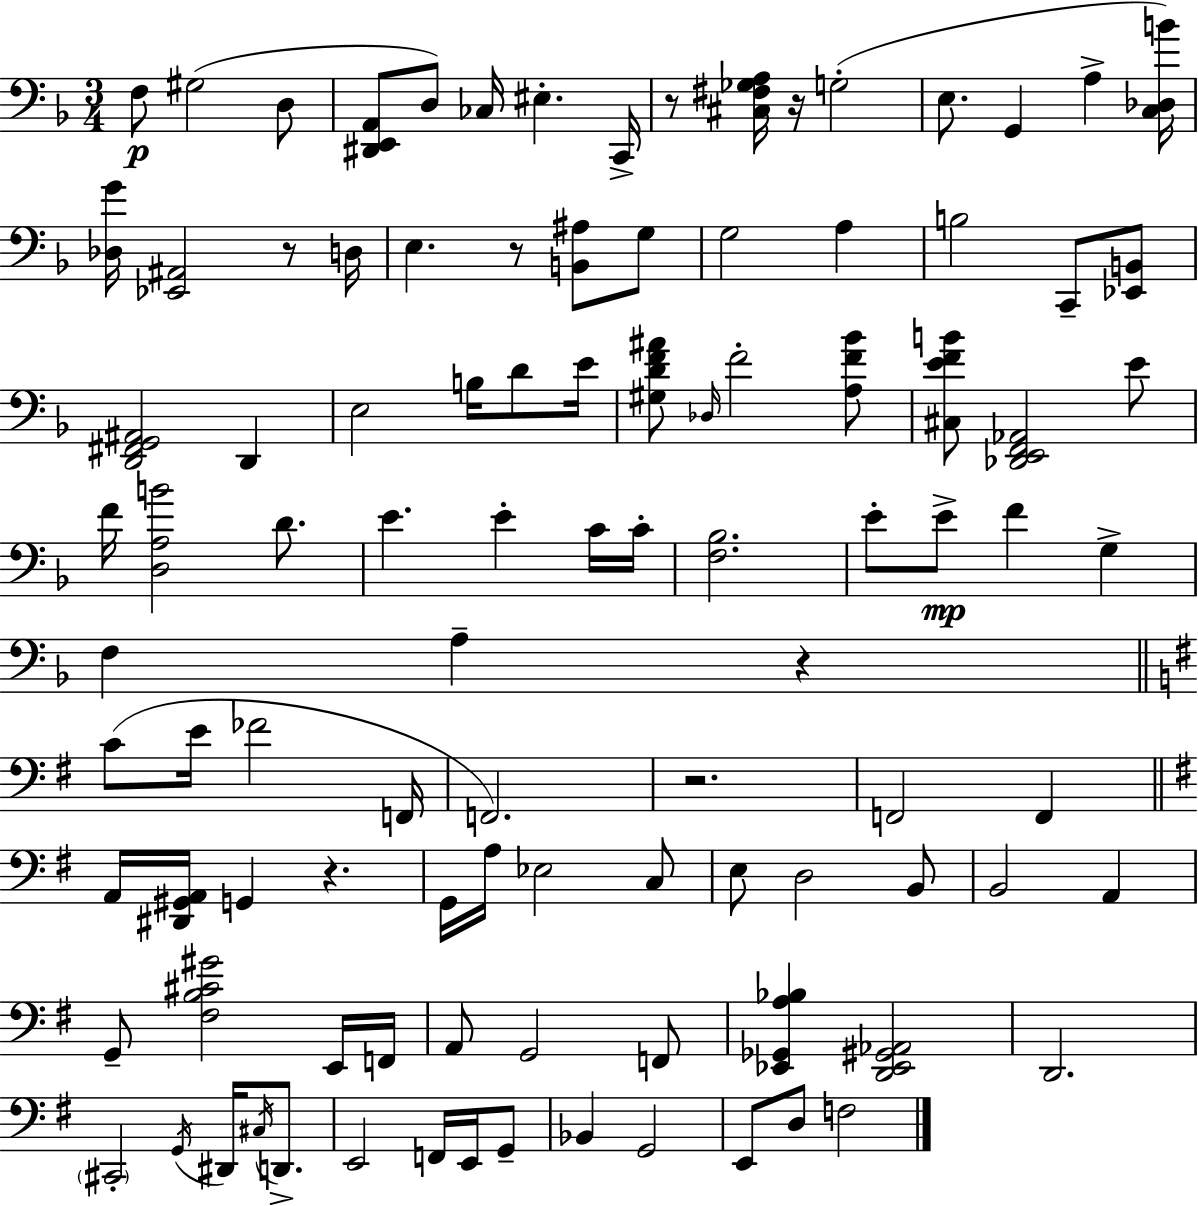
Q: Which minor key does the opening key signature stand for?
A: D minor